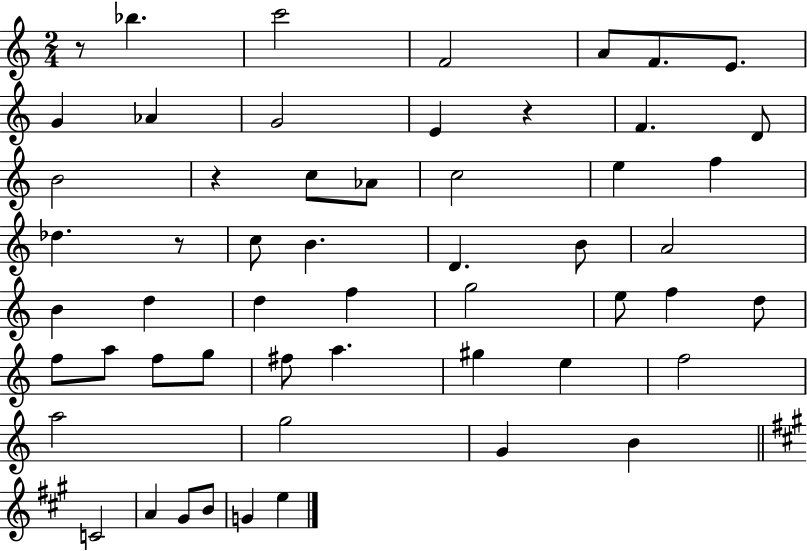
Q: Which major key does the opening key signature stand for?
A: C major